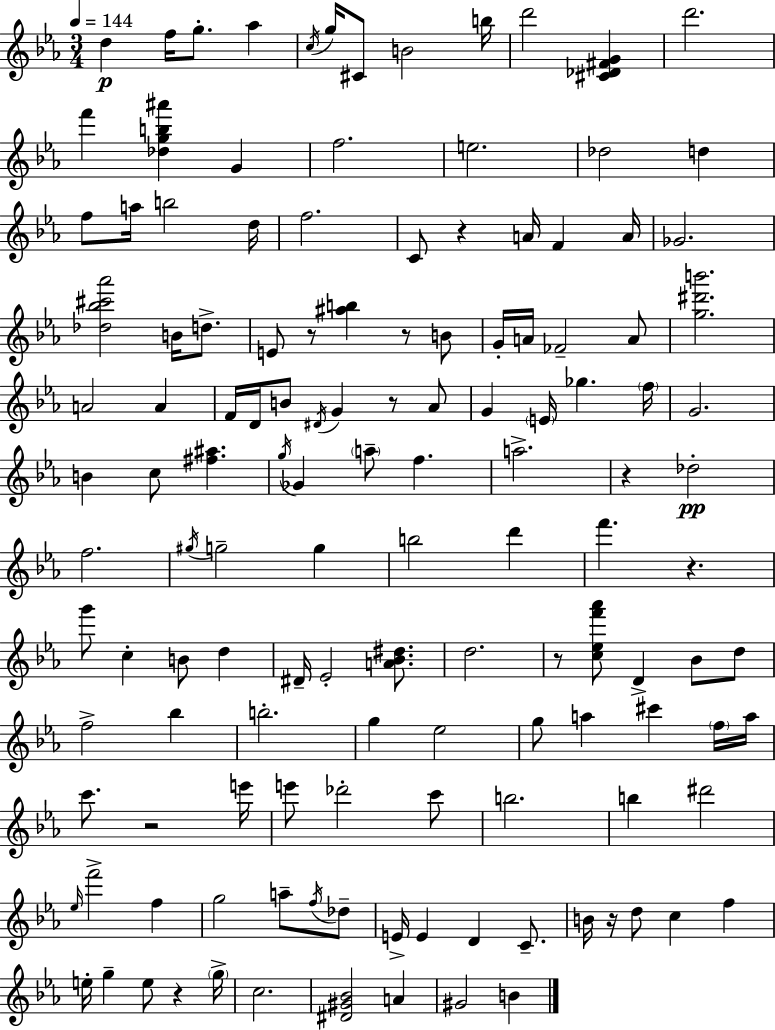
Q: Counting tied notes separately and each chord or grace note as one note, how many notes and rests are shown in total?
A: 133